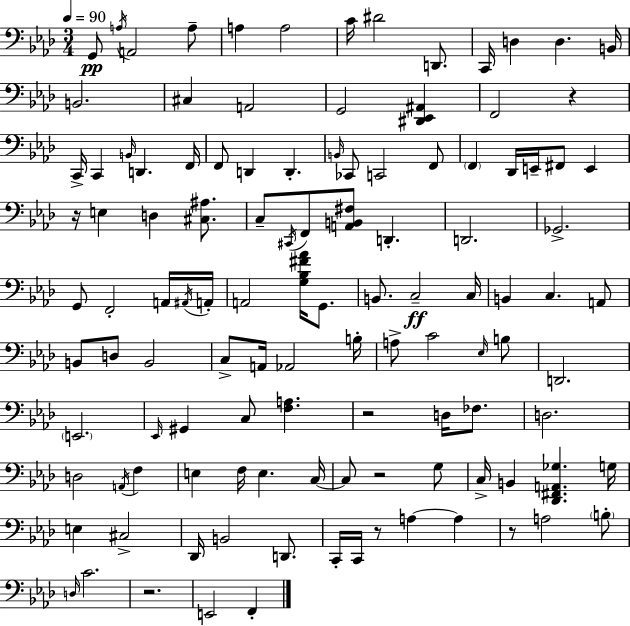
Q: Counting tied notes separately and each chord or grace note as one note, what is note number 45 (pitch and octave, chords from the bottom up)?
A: D2